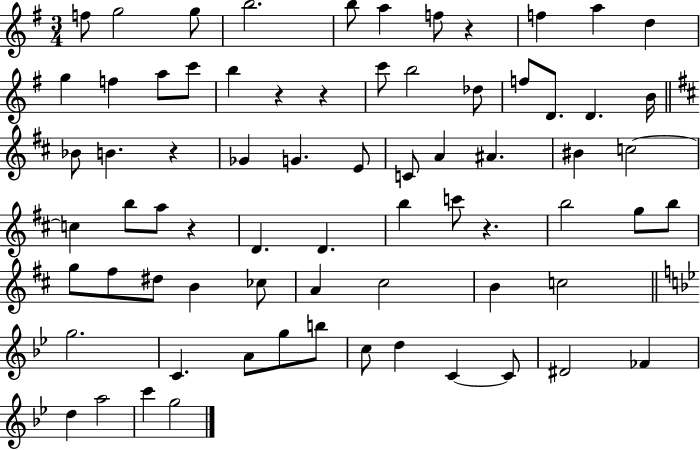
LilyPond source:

{
  \clef treble
  \numericTimeSignature
  \time 3/4
  \key g \major
  f''8 g''2 g''8 | b''2. | b''8 a''4 f''8 r4 | f''4 a''4 d''4 | \break g''4 f''4 a''8 c'''8 | b''4 r4 r4 | c'''8 b''2 des''8 | f''8 d'8. d'4. b'16 | \break \bar "||" \break \key b \minor bes'8 b'4. r4 | ges'4 g'4. e'8 | c'8 a'4 ais'4. | bis'4 c''2~ | \break c''4 b''8 a''8 r4 | d'4. d'4. | b''4 c'''8 r4. | b''2 g''8 b''8 | \break g''8 fis''8 dis''8 b'4 ces''8 | a'4 cis''2 | b'4 c''2 | \bar "||" \break \key g \minor g''2. | c'4. a'8 g''8 b''8 | c''8 d''4 c'4~ c'8 | dis'2 fes'4 | \break d''4 a''2 | c'''4 g''2 | \bar "|."
}